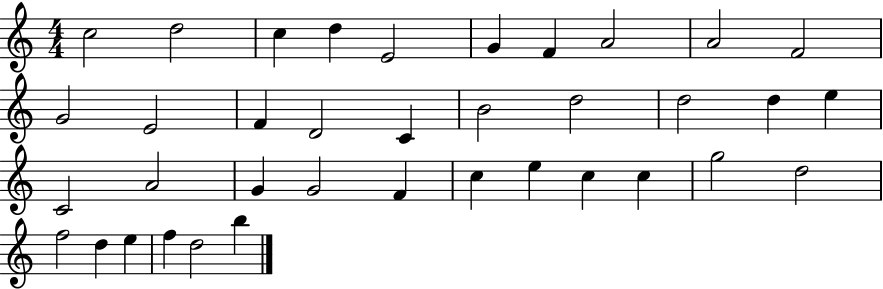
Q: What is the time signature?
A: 4/4